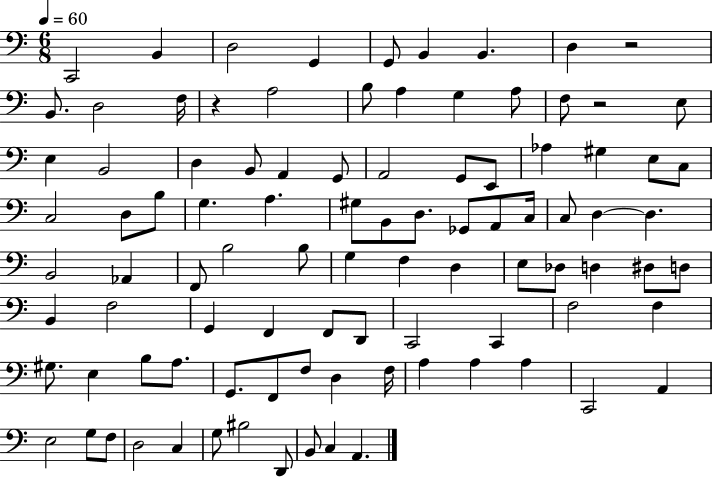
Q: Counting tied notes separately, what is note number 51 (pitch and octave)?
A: G3